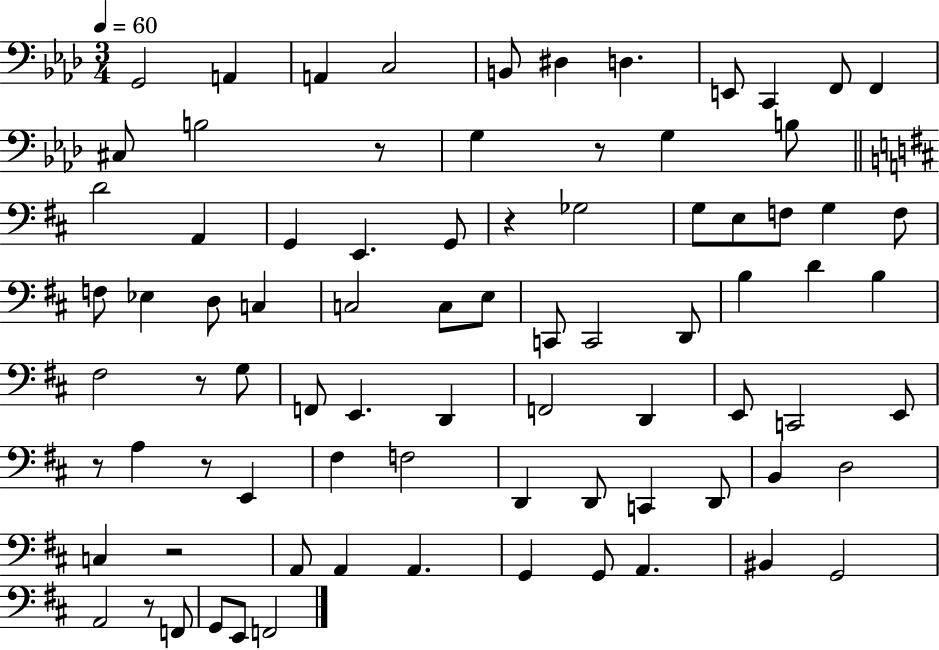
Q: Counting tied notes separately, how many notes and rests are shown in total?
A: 82